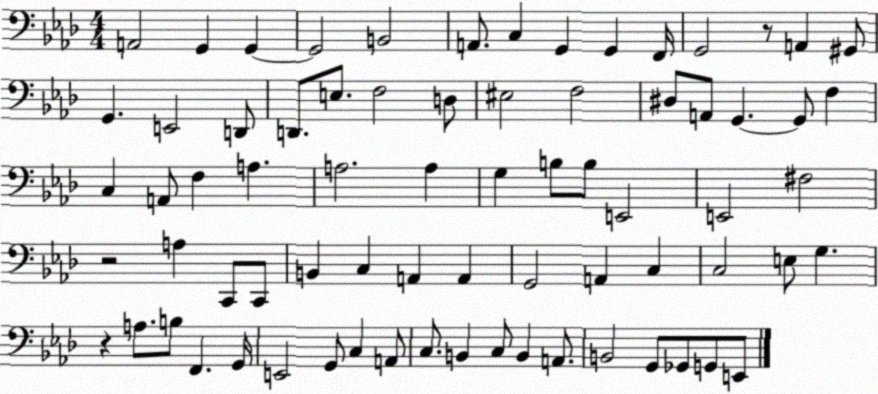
X:1
T:
M:4/4
L:1/8
K:Ab clef=bass
=A,,4 G,,2 G,,2- | G,,4 =B,,4 | =A,,3/2 C,2 G,,2 G,,2 F,,/2 | G,,4 z =A,,2 ^G,, |
G,,3 =E,,4 =D,, | =D,,3/2 =E,3/2 F,4 =D, | ^E,4 F,4 | ^D, =A,, G,,3- G,, F,2 |
C,2 =A,, F,2 =A,3 | =A,6 =A,2 | G,2 =B, =B, =E,,4 | =E,,4 ^F,4 |
z4 =A,2 C,, C,, | =B,,2 C,2 =A,,2 =A,,2 | G,,4 =A,,2 C,2 | C,4 =E, G,3 |
z2 =A,3/2 =B, F,,3 G,,/2 | =E,,4 G,, C,2 =A,, | C,3/2 =B,,2 C, =B,,2 =A,,3/2 | =B,,4 G,, _G,, =G,, =E,, |]